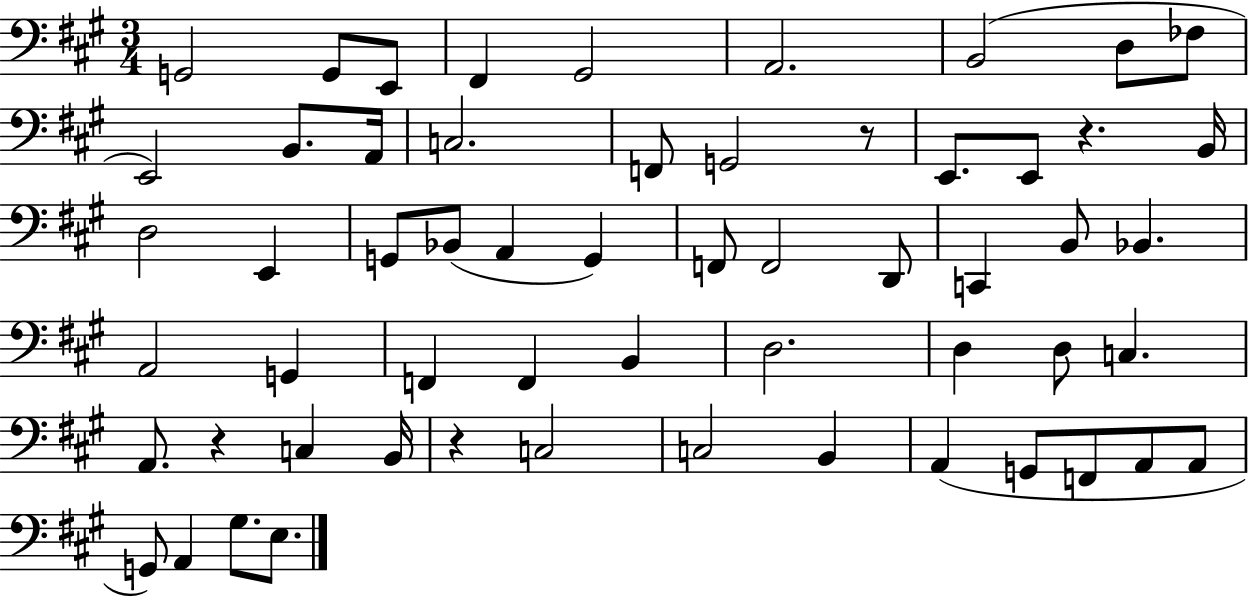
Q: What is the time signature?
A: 3/4